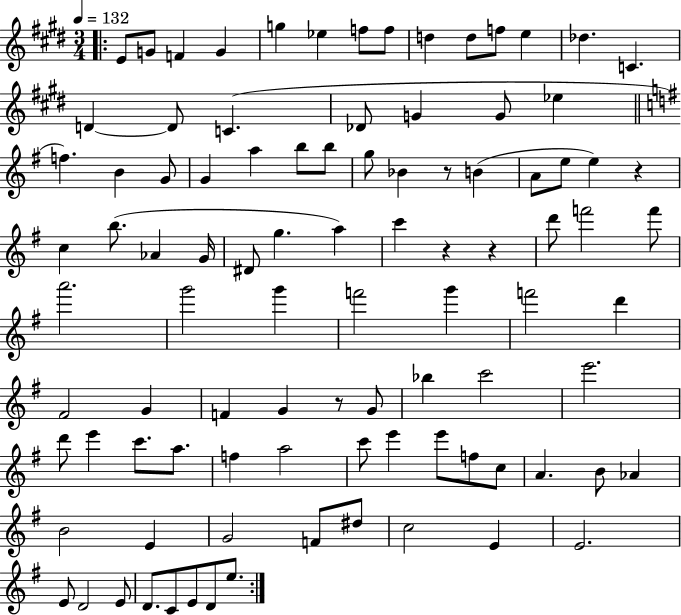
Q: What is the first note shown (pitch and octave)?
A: E4